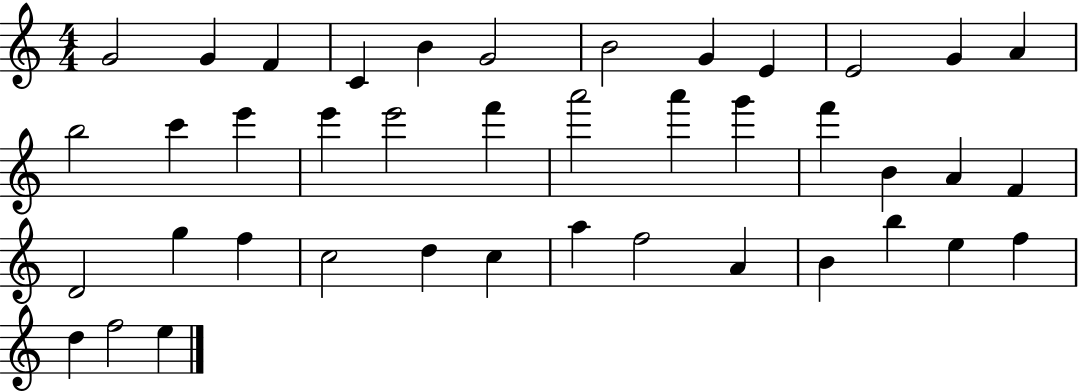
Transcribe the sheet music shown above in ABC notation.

X:1
T:
M:4/4
L:1/8
K:C
G4 G2 F2 | C2 B2 G4 | B4 G2 E2 | E4 G2 A2 |
b4 c'2 e'2 | e'2 e'4 f'2 | a'4 a'2 g'2 | f'2 B2 A2 F2 |
D4 g2 f2 | c4 d2 c2 | a2 f4 A2 | B2 b2 e2 f2 |
d2 f4 e2 |]